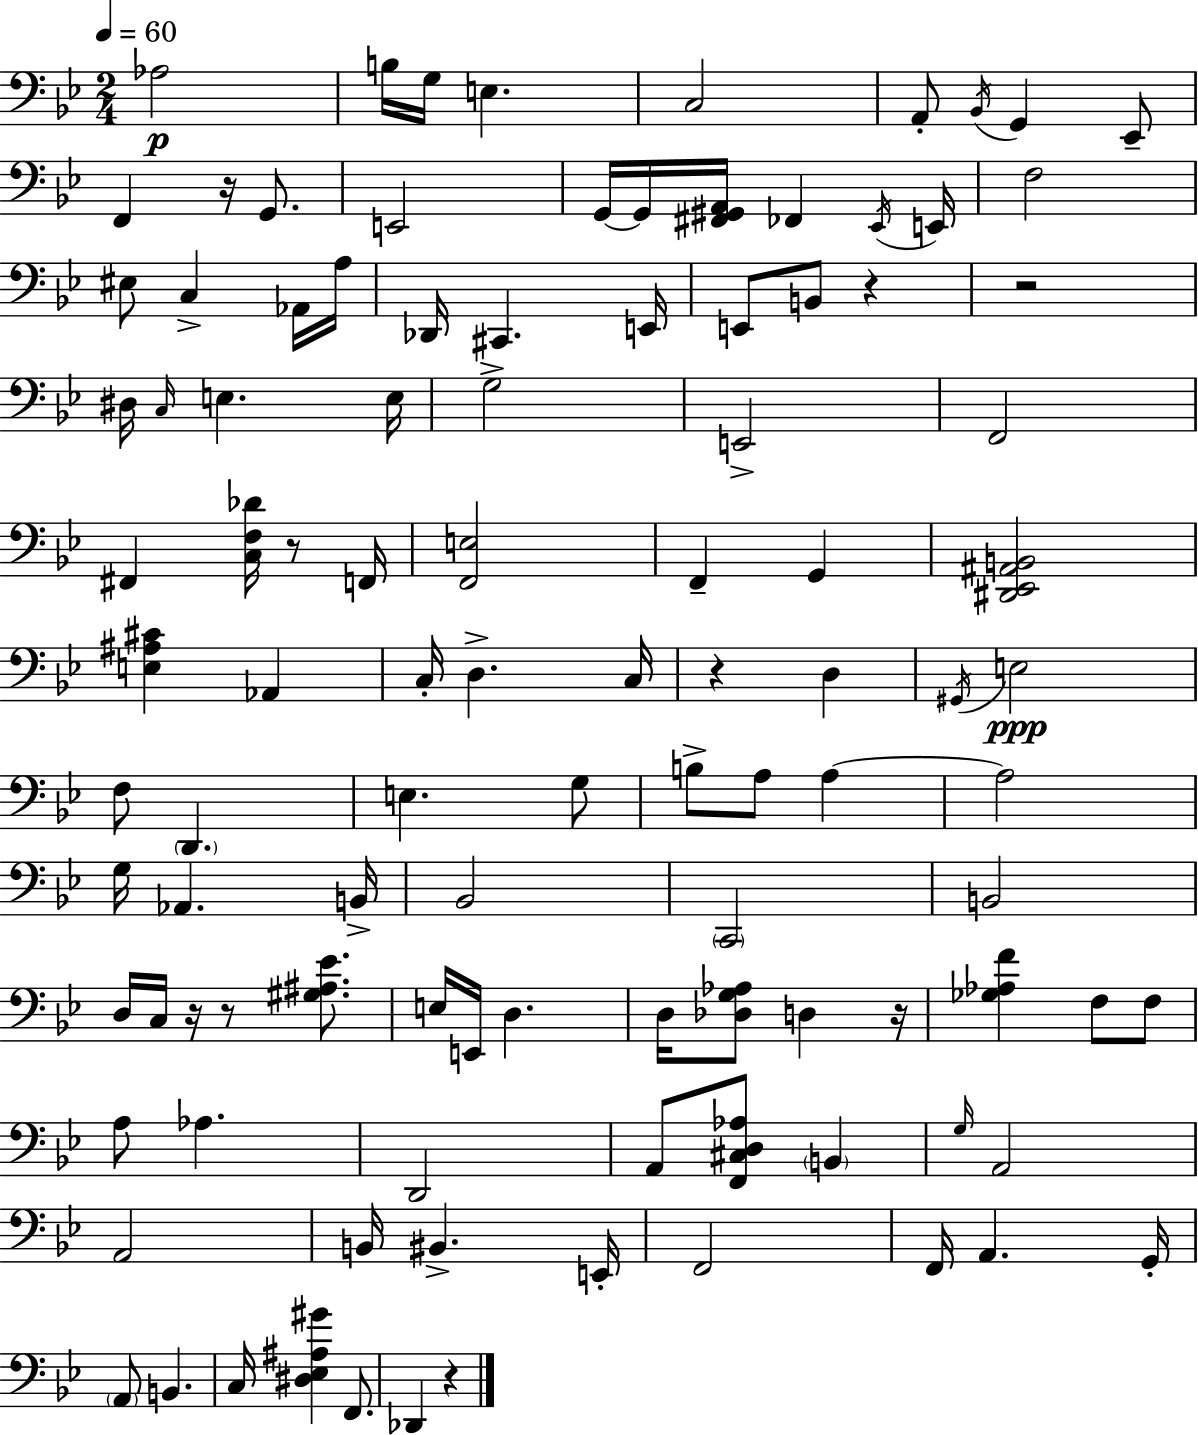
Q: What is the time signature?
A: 2/4